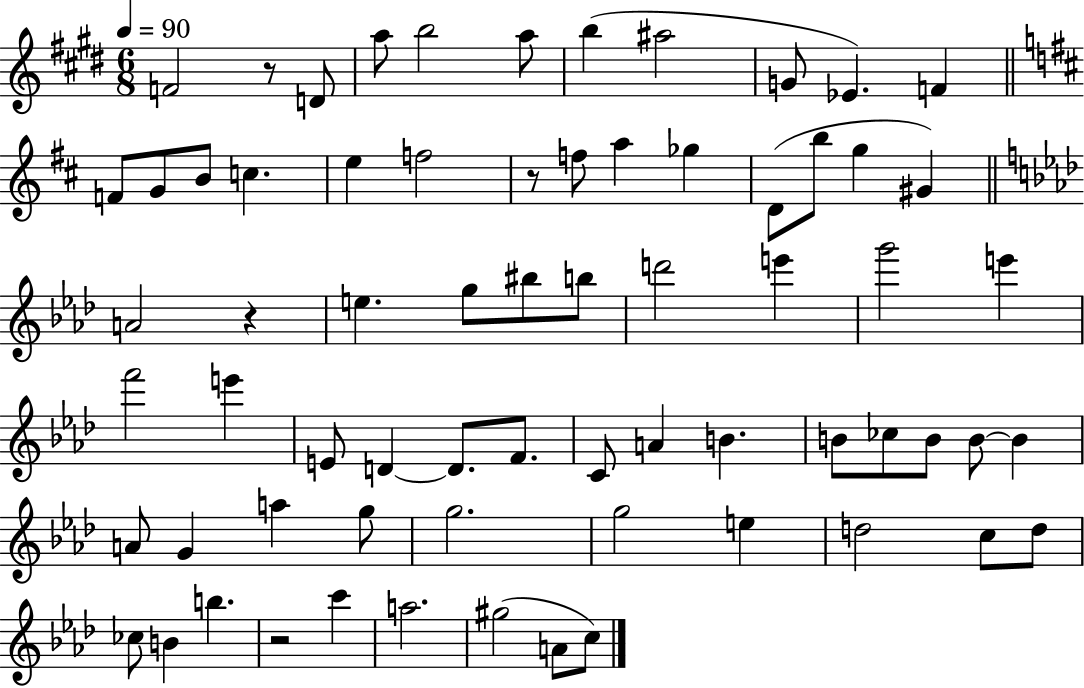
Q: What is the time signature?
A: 6/8